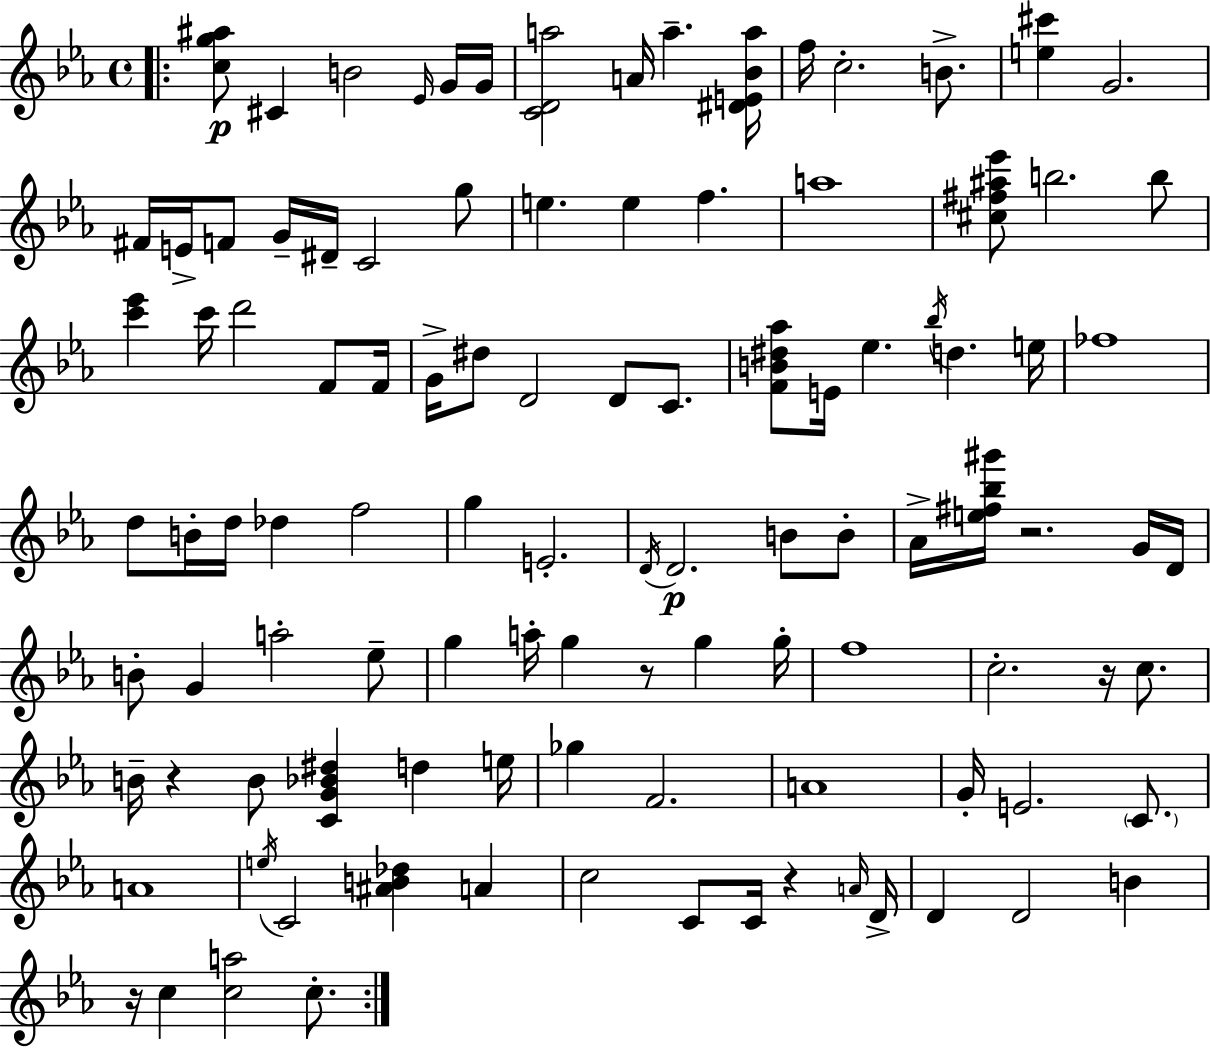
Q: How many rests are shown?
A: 6